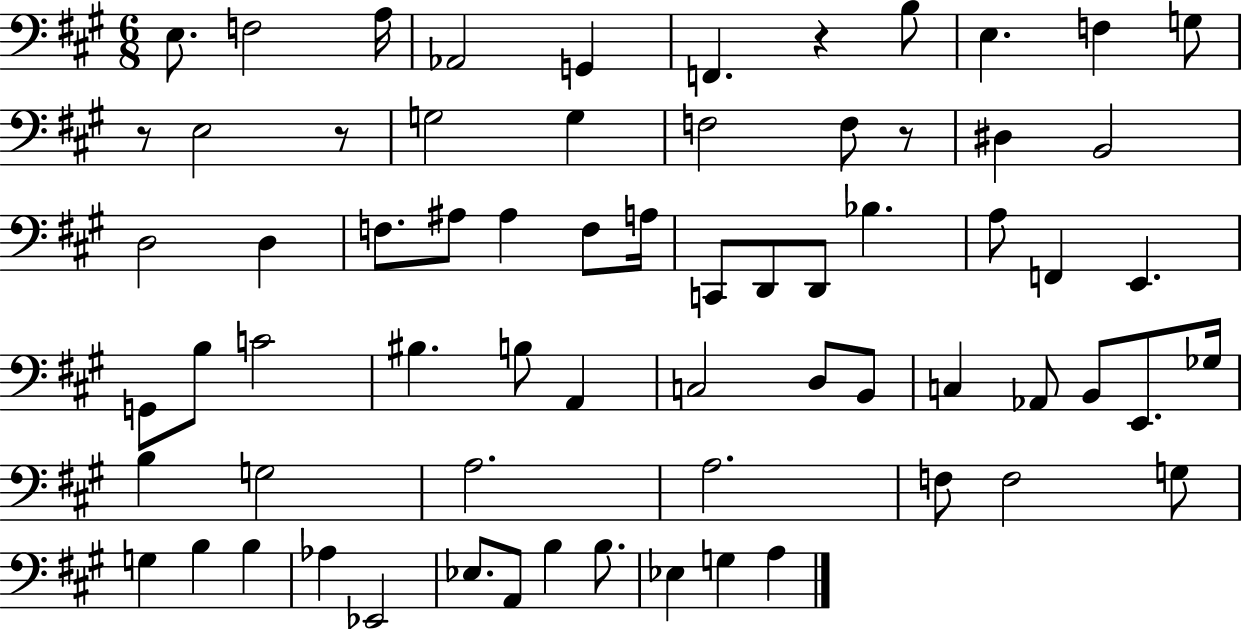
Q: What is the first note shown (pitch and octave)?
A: E3